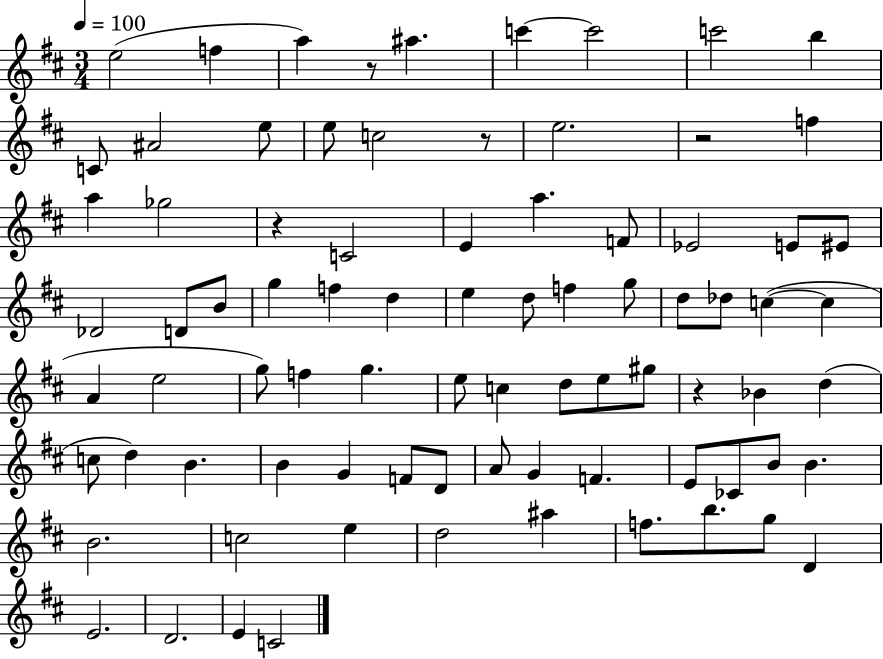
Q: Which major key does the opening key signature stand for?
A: D major